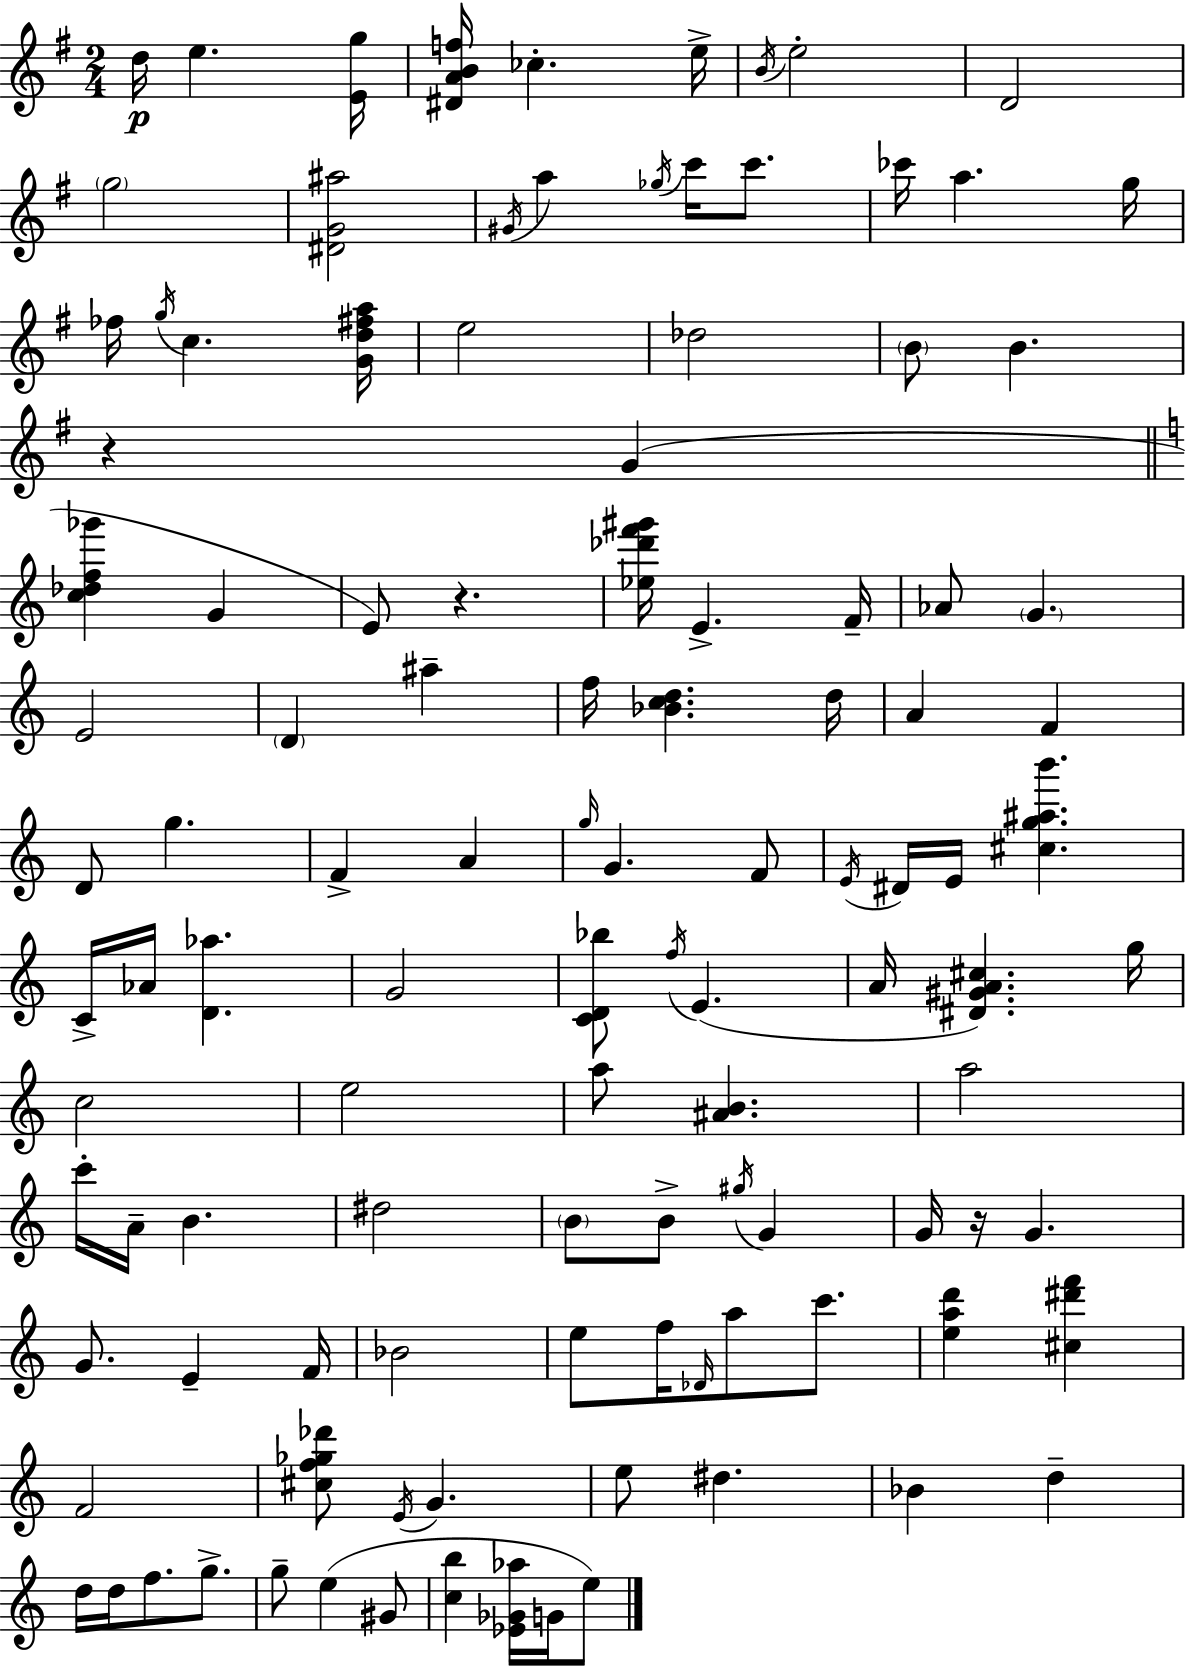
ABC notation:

X:1
T:
M:2/4
L:1/8
K:Em
!p!d/2 e3 [Eg]/2 | [^DAB=f]/2 ._c3 !accent!e/2 | {/B/2} .e4 | D4 |
g4 | [^DG^a]4 | {/^G/2} a2 {/_g/2} c'/2 c'3/2 | _c'/2 a3 g/2 |
_f/2 {/g/2} c3 [Gd^fa]/2 | e4 | _d4 | B B3 |
z2 (G2 ||
K:C
[c_df_g']2 =G2 | E) z3 | [_e_d'f'^g']/2 !accent!=E3 !tenuto!F/2 | _A G3 |
E4 | D2 !tenuto!^a2 | f/2 [_Bcd]3 d/2 | A2 F2 |
D g3 | !accent!F2 A2 | {g/2} G3 F | {/E/2} ^D/2 E/2 [^cg^ab']3 |
!accent!C/2 _A/2 [D_a]3 | G4 | [CD_b] {/f/2} (E3 | A/2 [^D^GA^c]3) =g/2 |
c4 | e4 | a [^AB]3 | a4 |
.c'/2 !tenuto!A/2 B3 | ^d4 | B !accent!B {/^g/2} =G2 | G/2 z/2 G3 |
G3/2 !tenuto!E2 F/2 | _B4 | e f/2 {_D/2} a c'3/2 | [ead']2 [^c^d'f']2 |
F4 | [^cf_g_d'] {/E/2} =G3 | e ^d3 | _B2 !tenuto!d2 |
d/2 d/2 f3/2 !accent!g3/2 | !tenuto!g (e2 ^G | [cb]2 [_E_G_a]/2 =G/2 =e) |]